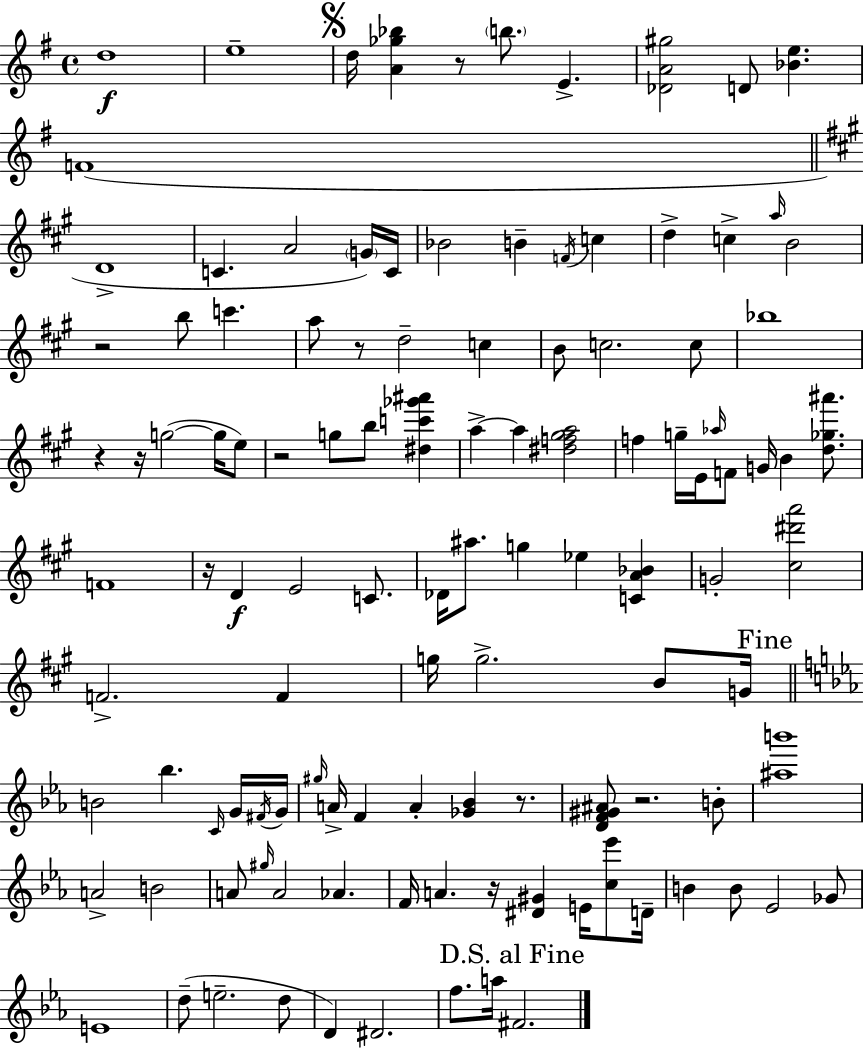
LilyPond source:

{
  \clef treble
  \time 4/4
  \defaultTimeSignature
  \key g \major
  d''1\f | e''1-- | \mark \markup { \musicglyph "scripts.segno" } d''16 <a' ges'' bes''>4 r8 \parenthesize b''8. e'4.-> | <des' a' gis''>2 d'8 <bes' e''>4. | \break f'1( | \bar "||" \break \key a \major d'1-> | c'4. a'2 \parenthesize g'16) c'16 | bes'2 b'4-- \acciaccatura { f'16 } c''4 | d''4-> c''4-> \grace { a''16 } b'2 | \break r2 b''8 c'''4. | a''8 r8 d''2-- c''4 | b'8 c''2. c''8 | bes''1 | \break r4 r16 g''2~( g''16 e''8) | r2 g''8 b''8 <dis'' c''' ges''' ais'''>4 | a''4->~ a''4 <dis'' f'' gis'' a''>2 | f''4 g''16-- e'16 \grace { aes''16 } f'8 g'16 b'4 <d'' ges'' ais'''>8. | \break f'1 | r16 d'4\f e'2 c'8. | des'16 ais''8. g''4 ees''4 <c' a' bes'>4 | g'2-. <cis'' dis''' a'''>2 | \break f'2.-> f'4 | g''16 g''2.-> b'8 g'16 | \once \override Score.RehearsalMark.break-visibility = #begin-of-line-invisible \once \override Score.RehearsalMark.self-alignment-X = #RIGHT \mark "Fine" \bar "||" \break \key c \minor b'2 bes''4. \grace { c'16 } g'16 \acciaccatura { fis'16 } g'16 | \grace { gis''16 } a'16-> f'4 a'4-. <ges' bes'>4 r8. | <d' f' gis' ais'>8 r2. b'8-. | <ais'' b'''>1 | \break a'2-> b'2 | a'8 \grace { gis''16 } a'2 aes'4. | f'16 a'4. r16 <dis' gis'>4 e'16 <c'' ees'''>8 d'16-- | b'4 b'8 ees'2 ges'8 | \break e'1 | d''8--( e''2.-- d''8 | d'4) dis'2. | f''8. a''16 fis'2. | \break \once \override Score.RehearsalMark.break-visibility = #begin-of-line-invisible \once \override Score.RehearsalMark.self-alignment-X = #RIGHT \mark "D.S. al Fine" \bar "|."
}